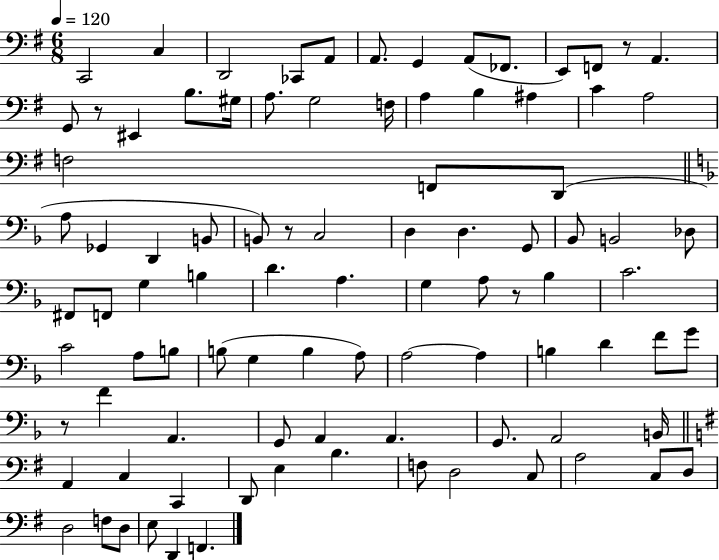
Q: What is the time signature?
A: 6/8